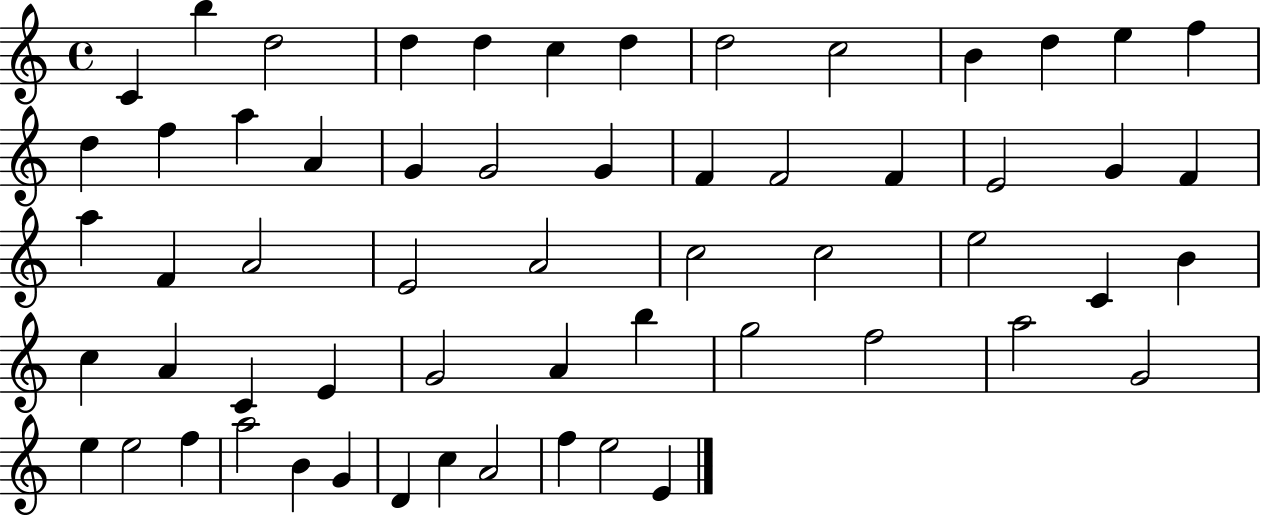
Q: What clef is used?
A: treble